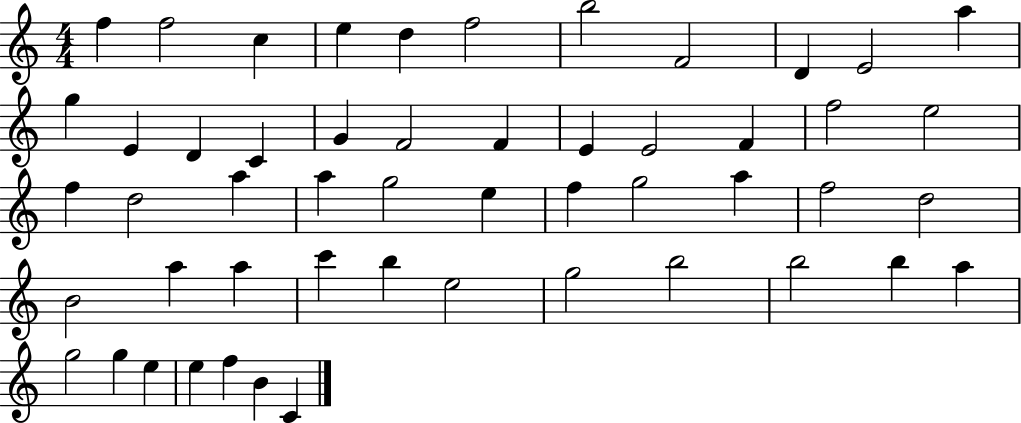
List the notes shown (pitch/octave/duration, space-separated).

F5/q F5/h C5/q E5/q D5/q F5/h B5/h F4/h D4/q E4/h A5/q G5/q E4/q D4/q C4/q G4/q F4/h F4/q E4/q E4/h F4/q F5/h E5/h F5/q D5/h A5/q A5/q G5/h E5/q F5/q G5/h A5/q F5/h D5/h B4/h A5/q A5/q C6/q B5/q E5/h G5/h B5/h B5/h B5/q A5/q G5/h G5/q E5/q E5/q F5/q B4/q C4/q